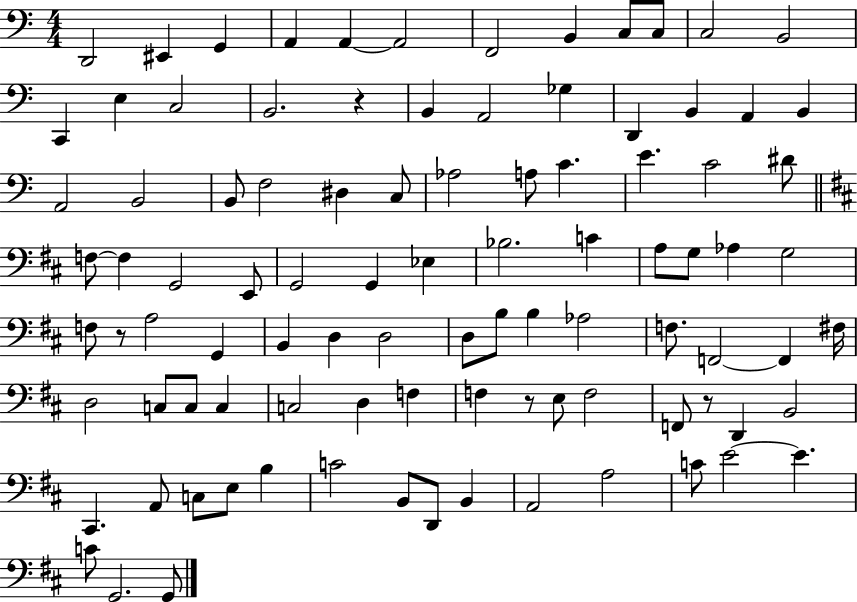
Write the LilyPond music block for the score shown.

{
  \clef bass
  \numericTimeSignature
  \time 4/4
  \key c \major
  d,2 eis,4 g,4 | a,4 a,4~ a,2 | f,2 b,4 c8 c8 | c2 b,2 | \break c,4 e4 c2 | b,2. r4 | b,4 a,2 ges4 | d,4 b,4 a,4 b,4 | \break a,2 b,2 | b,8 f2 dis4 c8 | aes2 a8 c'4. | e'4. c'2 dis'8 | \break \bar "||" \break \key b \minor f8~ f4 g,2 e,8 | g,2 g,4 ees4 | bes2. c'4 | a8 g8 aes4 g2 | \break f8 r8 a2 g,4 | b,4 d4 d2 | d8 b8 b4 aes2 | f8. f,2~ f,4 fis16 | \break d2 c8 c8 c4 | c2 d4 f4 | f4 r8 e8 f2 | f,8 r8 d,4 b,2 | \break cis,4. a,8 c8 e8 b4 | c'2 b,8 d,8 b,4 | a,2 a2 | c'8 e'2~ e'4. | \break c'8 g,2. g,8 | \bar "|."
}